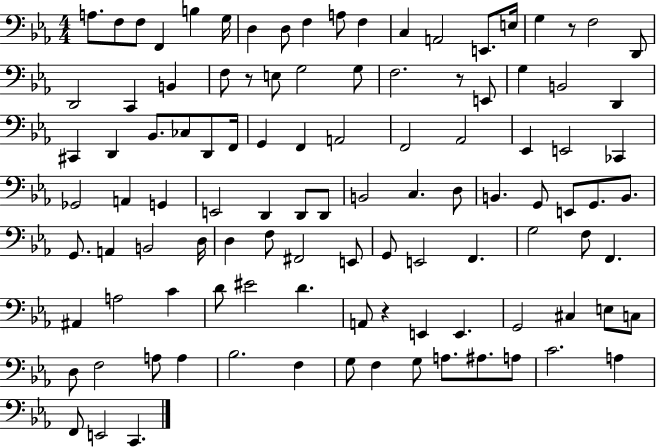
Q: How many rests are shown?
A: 4